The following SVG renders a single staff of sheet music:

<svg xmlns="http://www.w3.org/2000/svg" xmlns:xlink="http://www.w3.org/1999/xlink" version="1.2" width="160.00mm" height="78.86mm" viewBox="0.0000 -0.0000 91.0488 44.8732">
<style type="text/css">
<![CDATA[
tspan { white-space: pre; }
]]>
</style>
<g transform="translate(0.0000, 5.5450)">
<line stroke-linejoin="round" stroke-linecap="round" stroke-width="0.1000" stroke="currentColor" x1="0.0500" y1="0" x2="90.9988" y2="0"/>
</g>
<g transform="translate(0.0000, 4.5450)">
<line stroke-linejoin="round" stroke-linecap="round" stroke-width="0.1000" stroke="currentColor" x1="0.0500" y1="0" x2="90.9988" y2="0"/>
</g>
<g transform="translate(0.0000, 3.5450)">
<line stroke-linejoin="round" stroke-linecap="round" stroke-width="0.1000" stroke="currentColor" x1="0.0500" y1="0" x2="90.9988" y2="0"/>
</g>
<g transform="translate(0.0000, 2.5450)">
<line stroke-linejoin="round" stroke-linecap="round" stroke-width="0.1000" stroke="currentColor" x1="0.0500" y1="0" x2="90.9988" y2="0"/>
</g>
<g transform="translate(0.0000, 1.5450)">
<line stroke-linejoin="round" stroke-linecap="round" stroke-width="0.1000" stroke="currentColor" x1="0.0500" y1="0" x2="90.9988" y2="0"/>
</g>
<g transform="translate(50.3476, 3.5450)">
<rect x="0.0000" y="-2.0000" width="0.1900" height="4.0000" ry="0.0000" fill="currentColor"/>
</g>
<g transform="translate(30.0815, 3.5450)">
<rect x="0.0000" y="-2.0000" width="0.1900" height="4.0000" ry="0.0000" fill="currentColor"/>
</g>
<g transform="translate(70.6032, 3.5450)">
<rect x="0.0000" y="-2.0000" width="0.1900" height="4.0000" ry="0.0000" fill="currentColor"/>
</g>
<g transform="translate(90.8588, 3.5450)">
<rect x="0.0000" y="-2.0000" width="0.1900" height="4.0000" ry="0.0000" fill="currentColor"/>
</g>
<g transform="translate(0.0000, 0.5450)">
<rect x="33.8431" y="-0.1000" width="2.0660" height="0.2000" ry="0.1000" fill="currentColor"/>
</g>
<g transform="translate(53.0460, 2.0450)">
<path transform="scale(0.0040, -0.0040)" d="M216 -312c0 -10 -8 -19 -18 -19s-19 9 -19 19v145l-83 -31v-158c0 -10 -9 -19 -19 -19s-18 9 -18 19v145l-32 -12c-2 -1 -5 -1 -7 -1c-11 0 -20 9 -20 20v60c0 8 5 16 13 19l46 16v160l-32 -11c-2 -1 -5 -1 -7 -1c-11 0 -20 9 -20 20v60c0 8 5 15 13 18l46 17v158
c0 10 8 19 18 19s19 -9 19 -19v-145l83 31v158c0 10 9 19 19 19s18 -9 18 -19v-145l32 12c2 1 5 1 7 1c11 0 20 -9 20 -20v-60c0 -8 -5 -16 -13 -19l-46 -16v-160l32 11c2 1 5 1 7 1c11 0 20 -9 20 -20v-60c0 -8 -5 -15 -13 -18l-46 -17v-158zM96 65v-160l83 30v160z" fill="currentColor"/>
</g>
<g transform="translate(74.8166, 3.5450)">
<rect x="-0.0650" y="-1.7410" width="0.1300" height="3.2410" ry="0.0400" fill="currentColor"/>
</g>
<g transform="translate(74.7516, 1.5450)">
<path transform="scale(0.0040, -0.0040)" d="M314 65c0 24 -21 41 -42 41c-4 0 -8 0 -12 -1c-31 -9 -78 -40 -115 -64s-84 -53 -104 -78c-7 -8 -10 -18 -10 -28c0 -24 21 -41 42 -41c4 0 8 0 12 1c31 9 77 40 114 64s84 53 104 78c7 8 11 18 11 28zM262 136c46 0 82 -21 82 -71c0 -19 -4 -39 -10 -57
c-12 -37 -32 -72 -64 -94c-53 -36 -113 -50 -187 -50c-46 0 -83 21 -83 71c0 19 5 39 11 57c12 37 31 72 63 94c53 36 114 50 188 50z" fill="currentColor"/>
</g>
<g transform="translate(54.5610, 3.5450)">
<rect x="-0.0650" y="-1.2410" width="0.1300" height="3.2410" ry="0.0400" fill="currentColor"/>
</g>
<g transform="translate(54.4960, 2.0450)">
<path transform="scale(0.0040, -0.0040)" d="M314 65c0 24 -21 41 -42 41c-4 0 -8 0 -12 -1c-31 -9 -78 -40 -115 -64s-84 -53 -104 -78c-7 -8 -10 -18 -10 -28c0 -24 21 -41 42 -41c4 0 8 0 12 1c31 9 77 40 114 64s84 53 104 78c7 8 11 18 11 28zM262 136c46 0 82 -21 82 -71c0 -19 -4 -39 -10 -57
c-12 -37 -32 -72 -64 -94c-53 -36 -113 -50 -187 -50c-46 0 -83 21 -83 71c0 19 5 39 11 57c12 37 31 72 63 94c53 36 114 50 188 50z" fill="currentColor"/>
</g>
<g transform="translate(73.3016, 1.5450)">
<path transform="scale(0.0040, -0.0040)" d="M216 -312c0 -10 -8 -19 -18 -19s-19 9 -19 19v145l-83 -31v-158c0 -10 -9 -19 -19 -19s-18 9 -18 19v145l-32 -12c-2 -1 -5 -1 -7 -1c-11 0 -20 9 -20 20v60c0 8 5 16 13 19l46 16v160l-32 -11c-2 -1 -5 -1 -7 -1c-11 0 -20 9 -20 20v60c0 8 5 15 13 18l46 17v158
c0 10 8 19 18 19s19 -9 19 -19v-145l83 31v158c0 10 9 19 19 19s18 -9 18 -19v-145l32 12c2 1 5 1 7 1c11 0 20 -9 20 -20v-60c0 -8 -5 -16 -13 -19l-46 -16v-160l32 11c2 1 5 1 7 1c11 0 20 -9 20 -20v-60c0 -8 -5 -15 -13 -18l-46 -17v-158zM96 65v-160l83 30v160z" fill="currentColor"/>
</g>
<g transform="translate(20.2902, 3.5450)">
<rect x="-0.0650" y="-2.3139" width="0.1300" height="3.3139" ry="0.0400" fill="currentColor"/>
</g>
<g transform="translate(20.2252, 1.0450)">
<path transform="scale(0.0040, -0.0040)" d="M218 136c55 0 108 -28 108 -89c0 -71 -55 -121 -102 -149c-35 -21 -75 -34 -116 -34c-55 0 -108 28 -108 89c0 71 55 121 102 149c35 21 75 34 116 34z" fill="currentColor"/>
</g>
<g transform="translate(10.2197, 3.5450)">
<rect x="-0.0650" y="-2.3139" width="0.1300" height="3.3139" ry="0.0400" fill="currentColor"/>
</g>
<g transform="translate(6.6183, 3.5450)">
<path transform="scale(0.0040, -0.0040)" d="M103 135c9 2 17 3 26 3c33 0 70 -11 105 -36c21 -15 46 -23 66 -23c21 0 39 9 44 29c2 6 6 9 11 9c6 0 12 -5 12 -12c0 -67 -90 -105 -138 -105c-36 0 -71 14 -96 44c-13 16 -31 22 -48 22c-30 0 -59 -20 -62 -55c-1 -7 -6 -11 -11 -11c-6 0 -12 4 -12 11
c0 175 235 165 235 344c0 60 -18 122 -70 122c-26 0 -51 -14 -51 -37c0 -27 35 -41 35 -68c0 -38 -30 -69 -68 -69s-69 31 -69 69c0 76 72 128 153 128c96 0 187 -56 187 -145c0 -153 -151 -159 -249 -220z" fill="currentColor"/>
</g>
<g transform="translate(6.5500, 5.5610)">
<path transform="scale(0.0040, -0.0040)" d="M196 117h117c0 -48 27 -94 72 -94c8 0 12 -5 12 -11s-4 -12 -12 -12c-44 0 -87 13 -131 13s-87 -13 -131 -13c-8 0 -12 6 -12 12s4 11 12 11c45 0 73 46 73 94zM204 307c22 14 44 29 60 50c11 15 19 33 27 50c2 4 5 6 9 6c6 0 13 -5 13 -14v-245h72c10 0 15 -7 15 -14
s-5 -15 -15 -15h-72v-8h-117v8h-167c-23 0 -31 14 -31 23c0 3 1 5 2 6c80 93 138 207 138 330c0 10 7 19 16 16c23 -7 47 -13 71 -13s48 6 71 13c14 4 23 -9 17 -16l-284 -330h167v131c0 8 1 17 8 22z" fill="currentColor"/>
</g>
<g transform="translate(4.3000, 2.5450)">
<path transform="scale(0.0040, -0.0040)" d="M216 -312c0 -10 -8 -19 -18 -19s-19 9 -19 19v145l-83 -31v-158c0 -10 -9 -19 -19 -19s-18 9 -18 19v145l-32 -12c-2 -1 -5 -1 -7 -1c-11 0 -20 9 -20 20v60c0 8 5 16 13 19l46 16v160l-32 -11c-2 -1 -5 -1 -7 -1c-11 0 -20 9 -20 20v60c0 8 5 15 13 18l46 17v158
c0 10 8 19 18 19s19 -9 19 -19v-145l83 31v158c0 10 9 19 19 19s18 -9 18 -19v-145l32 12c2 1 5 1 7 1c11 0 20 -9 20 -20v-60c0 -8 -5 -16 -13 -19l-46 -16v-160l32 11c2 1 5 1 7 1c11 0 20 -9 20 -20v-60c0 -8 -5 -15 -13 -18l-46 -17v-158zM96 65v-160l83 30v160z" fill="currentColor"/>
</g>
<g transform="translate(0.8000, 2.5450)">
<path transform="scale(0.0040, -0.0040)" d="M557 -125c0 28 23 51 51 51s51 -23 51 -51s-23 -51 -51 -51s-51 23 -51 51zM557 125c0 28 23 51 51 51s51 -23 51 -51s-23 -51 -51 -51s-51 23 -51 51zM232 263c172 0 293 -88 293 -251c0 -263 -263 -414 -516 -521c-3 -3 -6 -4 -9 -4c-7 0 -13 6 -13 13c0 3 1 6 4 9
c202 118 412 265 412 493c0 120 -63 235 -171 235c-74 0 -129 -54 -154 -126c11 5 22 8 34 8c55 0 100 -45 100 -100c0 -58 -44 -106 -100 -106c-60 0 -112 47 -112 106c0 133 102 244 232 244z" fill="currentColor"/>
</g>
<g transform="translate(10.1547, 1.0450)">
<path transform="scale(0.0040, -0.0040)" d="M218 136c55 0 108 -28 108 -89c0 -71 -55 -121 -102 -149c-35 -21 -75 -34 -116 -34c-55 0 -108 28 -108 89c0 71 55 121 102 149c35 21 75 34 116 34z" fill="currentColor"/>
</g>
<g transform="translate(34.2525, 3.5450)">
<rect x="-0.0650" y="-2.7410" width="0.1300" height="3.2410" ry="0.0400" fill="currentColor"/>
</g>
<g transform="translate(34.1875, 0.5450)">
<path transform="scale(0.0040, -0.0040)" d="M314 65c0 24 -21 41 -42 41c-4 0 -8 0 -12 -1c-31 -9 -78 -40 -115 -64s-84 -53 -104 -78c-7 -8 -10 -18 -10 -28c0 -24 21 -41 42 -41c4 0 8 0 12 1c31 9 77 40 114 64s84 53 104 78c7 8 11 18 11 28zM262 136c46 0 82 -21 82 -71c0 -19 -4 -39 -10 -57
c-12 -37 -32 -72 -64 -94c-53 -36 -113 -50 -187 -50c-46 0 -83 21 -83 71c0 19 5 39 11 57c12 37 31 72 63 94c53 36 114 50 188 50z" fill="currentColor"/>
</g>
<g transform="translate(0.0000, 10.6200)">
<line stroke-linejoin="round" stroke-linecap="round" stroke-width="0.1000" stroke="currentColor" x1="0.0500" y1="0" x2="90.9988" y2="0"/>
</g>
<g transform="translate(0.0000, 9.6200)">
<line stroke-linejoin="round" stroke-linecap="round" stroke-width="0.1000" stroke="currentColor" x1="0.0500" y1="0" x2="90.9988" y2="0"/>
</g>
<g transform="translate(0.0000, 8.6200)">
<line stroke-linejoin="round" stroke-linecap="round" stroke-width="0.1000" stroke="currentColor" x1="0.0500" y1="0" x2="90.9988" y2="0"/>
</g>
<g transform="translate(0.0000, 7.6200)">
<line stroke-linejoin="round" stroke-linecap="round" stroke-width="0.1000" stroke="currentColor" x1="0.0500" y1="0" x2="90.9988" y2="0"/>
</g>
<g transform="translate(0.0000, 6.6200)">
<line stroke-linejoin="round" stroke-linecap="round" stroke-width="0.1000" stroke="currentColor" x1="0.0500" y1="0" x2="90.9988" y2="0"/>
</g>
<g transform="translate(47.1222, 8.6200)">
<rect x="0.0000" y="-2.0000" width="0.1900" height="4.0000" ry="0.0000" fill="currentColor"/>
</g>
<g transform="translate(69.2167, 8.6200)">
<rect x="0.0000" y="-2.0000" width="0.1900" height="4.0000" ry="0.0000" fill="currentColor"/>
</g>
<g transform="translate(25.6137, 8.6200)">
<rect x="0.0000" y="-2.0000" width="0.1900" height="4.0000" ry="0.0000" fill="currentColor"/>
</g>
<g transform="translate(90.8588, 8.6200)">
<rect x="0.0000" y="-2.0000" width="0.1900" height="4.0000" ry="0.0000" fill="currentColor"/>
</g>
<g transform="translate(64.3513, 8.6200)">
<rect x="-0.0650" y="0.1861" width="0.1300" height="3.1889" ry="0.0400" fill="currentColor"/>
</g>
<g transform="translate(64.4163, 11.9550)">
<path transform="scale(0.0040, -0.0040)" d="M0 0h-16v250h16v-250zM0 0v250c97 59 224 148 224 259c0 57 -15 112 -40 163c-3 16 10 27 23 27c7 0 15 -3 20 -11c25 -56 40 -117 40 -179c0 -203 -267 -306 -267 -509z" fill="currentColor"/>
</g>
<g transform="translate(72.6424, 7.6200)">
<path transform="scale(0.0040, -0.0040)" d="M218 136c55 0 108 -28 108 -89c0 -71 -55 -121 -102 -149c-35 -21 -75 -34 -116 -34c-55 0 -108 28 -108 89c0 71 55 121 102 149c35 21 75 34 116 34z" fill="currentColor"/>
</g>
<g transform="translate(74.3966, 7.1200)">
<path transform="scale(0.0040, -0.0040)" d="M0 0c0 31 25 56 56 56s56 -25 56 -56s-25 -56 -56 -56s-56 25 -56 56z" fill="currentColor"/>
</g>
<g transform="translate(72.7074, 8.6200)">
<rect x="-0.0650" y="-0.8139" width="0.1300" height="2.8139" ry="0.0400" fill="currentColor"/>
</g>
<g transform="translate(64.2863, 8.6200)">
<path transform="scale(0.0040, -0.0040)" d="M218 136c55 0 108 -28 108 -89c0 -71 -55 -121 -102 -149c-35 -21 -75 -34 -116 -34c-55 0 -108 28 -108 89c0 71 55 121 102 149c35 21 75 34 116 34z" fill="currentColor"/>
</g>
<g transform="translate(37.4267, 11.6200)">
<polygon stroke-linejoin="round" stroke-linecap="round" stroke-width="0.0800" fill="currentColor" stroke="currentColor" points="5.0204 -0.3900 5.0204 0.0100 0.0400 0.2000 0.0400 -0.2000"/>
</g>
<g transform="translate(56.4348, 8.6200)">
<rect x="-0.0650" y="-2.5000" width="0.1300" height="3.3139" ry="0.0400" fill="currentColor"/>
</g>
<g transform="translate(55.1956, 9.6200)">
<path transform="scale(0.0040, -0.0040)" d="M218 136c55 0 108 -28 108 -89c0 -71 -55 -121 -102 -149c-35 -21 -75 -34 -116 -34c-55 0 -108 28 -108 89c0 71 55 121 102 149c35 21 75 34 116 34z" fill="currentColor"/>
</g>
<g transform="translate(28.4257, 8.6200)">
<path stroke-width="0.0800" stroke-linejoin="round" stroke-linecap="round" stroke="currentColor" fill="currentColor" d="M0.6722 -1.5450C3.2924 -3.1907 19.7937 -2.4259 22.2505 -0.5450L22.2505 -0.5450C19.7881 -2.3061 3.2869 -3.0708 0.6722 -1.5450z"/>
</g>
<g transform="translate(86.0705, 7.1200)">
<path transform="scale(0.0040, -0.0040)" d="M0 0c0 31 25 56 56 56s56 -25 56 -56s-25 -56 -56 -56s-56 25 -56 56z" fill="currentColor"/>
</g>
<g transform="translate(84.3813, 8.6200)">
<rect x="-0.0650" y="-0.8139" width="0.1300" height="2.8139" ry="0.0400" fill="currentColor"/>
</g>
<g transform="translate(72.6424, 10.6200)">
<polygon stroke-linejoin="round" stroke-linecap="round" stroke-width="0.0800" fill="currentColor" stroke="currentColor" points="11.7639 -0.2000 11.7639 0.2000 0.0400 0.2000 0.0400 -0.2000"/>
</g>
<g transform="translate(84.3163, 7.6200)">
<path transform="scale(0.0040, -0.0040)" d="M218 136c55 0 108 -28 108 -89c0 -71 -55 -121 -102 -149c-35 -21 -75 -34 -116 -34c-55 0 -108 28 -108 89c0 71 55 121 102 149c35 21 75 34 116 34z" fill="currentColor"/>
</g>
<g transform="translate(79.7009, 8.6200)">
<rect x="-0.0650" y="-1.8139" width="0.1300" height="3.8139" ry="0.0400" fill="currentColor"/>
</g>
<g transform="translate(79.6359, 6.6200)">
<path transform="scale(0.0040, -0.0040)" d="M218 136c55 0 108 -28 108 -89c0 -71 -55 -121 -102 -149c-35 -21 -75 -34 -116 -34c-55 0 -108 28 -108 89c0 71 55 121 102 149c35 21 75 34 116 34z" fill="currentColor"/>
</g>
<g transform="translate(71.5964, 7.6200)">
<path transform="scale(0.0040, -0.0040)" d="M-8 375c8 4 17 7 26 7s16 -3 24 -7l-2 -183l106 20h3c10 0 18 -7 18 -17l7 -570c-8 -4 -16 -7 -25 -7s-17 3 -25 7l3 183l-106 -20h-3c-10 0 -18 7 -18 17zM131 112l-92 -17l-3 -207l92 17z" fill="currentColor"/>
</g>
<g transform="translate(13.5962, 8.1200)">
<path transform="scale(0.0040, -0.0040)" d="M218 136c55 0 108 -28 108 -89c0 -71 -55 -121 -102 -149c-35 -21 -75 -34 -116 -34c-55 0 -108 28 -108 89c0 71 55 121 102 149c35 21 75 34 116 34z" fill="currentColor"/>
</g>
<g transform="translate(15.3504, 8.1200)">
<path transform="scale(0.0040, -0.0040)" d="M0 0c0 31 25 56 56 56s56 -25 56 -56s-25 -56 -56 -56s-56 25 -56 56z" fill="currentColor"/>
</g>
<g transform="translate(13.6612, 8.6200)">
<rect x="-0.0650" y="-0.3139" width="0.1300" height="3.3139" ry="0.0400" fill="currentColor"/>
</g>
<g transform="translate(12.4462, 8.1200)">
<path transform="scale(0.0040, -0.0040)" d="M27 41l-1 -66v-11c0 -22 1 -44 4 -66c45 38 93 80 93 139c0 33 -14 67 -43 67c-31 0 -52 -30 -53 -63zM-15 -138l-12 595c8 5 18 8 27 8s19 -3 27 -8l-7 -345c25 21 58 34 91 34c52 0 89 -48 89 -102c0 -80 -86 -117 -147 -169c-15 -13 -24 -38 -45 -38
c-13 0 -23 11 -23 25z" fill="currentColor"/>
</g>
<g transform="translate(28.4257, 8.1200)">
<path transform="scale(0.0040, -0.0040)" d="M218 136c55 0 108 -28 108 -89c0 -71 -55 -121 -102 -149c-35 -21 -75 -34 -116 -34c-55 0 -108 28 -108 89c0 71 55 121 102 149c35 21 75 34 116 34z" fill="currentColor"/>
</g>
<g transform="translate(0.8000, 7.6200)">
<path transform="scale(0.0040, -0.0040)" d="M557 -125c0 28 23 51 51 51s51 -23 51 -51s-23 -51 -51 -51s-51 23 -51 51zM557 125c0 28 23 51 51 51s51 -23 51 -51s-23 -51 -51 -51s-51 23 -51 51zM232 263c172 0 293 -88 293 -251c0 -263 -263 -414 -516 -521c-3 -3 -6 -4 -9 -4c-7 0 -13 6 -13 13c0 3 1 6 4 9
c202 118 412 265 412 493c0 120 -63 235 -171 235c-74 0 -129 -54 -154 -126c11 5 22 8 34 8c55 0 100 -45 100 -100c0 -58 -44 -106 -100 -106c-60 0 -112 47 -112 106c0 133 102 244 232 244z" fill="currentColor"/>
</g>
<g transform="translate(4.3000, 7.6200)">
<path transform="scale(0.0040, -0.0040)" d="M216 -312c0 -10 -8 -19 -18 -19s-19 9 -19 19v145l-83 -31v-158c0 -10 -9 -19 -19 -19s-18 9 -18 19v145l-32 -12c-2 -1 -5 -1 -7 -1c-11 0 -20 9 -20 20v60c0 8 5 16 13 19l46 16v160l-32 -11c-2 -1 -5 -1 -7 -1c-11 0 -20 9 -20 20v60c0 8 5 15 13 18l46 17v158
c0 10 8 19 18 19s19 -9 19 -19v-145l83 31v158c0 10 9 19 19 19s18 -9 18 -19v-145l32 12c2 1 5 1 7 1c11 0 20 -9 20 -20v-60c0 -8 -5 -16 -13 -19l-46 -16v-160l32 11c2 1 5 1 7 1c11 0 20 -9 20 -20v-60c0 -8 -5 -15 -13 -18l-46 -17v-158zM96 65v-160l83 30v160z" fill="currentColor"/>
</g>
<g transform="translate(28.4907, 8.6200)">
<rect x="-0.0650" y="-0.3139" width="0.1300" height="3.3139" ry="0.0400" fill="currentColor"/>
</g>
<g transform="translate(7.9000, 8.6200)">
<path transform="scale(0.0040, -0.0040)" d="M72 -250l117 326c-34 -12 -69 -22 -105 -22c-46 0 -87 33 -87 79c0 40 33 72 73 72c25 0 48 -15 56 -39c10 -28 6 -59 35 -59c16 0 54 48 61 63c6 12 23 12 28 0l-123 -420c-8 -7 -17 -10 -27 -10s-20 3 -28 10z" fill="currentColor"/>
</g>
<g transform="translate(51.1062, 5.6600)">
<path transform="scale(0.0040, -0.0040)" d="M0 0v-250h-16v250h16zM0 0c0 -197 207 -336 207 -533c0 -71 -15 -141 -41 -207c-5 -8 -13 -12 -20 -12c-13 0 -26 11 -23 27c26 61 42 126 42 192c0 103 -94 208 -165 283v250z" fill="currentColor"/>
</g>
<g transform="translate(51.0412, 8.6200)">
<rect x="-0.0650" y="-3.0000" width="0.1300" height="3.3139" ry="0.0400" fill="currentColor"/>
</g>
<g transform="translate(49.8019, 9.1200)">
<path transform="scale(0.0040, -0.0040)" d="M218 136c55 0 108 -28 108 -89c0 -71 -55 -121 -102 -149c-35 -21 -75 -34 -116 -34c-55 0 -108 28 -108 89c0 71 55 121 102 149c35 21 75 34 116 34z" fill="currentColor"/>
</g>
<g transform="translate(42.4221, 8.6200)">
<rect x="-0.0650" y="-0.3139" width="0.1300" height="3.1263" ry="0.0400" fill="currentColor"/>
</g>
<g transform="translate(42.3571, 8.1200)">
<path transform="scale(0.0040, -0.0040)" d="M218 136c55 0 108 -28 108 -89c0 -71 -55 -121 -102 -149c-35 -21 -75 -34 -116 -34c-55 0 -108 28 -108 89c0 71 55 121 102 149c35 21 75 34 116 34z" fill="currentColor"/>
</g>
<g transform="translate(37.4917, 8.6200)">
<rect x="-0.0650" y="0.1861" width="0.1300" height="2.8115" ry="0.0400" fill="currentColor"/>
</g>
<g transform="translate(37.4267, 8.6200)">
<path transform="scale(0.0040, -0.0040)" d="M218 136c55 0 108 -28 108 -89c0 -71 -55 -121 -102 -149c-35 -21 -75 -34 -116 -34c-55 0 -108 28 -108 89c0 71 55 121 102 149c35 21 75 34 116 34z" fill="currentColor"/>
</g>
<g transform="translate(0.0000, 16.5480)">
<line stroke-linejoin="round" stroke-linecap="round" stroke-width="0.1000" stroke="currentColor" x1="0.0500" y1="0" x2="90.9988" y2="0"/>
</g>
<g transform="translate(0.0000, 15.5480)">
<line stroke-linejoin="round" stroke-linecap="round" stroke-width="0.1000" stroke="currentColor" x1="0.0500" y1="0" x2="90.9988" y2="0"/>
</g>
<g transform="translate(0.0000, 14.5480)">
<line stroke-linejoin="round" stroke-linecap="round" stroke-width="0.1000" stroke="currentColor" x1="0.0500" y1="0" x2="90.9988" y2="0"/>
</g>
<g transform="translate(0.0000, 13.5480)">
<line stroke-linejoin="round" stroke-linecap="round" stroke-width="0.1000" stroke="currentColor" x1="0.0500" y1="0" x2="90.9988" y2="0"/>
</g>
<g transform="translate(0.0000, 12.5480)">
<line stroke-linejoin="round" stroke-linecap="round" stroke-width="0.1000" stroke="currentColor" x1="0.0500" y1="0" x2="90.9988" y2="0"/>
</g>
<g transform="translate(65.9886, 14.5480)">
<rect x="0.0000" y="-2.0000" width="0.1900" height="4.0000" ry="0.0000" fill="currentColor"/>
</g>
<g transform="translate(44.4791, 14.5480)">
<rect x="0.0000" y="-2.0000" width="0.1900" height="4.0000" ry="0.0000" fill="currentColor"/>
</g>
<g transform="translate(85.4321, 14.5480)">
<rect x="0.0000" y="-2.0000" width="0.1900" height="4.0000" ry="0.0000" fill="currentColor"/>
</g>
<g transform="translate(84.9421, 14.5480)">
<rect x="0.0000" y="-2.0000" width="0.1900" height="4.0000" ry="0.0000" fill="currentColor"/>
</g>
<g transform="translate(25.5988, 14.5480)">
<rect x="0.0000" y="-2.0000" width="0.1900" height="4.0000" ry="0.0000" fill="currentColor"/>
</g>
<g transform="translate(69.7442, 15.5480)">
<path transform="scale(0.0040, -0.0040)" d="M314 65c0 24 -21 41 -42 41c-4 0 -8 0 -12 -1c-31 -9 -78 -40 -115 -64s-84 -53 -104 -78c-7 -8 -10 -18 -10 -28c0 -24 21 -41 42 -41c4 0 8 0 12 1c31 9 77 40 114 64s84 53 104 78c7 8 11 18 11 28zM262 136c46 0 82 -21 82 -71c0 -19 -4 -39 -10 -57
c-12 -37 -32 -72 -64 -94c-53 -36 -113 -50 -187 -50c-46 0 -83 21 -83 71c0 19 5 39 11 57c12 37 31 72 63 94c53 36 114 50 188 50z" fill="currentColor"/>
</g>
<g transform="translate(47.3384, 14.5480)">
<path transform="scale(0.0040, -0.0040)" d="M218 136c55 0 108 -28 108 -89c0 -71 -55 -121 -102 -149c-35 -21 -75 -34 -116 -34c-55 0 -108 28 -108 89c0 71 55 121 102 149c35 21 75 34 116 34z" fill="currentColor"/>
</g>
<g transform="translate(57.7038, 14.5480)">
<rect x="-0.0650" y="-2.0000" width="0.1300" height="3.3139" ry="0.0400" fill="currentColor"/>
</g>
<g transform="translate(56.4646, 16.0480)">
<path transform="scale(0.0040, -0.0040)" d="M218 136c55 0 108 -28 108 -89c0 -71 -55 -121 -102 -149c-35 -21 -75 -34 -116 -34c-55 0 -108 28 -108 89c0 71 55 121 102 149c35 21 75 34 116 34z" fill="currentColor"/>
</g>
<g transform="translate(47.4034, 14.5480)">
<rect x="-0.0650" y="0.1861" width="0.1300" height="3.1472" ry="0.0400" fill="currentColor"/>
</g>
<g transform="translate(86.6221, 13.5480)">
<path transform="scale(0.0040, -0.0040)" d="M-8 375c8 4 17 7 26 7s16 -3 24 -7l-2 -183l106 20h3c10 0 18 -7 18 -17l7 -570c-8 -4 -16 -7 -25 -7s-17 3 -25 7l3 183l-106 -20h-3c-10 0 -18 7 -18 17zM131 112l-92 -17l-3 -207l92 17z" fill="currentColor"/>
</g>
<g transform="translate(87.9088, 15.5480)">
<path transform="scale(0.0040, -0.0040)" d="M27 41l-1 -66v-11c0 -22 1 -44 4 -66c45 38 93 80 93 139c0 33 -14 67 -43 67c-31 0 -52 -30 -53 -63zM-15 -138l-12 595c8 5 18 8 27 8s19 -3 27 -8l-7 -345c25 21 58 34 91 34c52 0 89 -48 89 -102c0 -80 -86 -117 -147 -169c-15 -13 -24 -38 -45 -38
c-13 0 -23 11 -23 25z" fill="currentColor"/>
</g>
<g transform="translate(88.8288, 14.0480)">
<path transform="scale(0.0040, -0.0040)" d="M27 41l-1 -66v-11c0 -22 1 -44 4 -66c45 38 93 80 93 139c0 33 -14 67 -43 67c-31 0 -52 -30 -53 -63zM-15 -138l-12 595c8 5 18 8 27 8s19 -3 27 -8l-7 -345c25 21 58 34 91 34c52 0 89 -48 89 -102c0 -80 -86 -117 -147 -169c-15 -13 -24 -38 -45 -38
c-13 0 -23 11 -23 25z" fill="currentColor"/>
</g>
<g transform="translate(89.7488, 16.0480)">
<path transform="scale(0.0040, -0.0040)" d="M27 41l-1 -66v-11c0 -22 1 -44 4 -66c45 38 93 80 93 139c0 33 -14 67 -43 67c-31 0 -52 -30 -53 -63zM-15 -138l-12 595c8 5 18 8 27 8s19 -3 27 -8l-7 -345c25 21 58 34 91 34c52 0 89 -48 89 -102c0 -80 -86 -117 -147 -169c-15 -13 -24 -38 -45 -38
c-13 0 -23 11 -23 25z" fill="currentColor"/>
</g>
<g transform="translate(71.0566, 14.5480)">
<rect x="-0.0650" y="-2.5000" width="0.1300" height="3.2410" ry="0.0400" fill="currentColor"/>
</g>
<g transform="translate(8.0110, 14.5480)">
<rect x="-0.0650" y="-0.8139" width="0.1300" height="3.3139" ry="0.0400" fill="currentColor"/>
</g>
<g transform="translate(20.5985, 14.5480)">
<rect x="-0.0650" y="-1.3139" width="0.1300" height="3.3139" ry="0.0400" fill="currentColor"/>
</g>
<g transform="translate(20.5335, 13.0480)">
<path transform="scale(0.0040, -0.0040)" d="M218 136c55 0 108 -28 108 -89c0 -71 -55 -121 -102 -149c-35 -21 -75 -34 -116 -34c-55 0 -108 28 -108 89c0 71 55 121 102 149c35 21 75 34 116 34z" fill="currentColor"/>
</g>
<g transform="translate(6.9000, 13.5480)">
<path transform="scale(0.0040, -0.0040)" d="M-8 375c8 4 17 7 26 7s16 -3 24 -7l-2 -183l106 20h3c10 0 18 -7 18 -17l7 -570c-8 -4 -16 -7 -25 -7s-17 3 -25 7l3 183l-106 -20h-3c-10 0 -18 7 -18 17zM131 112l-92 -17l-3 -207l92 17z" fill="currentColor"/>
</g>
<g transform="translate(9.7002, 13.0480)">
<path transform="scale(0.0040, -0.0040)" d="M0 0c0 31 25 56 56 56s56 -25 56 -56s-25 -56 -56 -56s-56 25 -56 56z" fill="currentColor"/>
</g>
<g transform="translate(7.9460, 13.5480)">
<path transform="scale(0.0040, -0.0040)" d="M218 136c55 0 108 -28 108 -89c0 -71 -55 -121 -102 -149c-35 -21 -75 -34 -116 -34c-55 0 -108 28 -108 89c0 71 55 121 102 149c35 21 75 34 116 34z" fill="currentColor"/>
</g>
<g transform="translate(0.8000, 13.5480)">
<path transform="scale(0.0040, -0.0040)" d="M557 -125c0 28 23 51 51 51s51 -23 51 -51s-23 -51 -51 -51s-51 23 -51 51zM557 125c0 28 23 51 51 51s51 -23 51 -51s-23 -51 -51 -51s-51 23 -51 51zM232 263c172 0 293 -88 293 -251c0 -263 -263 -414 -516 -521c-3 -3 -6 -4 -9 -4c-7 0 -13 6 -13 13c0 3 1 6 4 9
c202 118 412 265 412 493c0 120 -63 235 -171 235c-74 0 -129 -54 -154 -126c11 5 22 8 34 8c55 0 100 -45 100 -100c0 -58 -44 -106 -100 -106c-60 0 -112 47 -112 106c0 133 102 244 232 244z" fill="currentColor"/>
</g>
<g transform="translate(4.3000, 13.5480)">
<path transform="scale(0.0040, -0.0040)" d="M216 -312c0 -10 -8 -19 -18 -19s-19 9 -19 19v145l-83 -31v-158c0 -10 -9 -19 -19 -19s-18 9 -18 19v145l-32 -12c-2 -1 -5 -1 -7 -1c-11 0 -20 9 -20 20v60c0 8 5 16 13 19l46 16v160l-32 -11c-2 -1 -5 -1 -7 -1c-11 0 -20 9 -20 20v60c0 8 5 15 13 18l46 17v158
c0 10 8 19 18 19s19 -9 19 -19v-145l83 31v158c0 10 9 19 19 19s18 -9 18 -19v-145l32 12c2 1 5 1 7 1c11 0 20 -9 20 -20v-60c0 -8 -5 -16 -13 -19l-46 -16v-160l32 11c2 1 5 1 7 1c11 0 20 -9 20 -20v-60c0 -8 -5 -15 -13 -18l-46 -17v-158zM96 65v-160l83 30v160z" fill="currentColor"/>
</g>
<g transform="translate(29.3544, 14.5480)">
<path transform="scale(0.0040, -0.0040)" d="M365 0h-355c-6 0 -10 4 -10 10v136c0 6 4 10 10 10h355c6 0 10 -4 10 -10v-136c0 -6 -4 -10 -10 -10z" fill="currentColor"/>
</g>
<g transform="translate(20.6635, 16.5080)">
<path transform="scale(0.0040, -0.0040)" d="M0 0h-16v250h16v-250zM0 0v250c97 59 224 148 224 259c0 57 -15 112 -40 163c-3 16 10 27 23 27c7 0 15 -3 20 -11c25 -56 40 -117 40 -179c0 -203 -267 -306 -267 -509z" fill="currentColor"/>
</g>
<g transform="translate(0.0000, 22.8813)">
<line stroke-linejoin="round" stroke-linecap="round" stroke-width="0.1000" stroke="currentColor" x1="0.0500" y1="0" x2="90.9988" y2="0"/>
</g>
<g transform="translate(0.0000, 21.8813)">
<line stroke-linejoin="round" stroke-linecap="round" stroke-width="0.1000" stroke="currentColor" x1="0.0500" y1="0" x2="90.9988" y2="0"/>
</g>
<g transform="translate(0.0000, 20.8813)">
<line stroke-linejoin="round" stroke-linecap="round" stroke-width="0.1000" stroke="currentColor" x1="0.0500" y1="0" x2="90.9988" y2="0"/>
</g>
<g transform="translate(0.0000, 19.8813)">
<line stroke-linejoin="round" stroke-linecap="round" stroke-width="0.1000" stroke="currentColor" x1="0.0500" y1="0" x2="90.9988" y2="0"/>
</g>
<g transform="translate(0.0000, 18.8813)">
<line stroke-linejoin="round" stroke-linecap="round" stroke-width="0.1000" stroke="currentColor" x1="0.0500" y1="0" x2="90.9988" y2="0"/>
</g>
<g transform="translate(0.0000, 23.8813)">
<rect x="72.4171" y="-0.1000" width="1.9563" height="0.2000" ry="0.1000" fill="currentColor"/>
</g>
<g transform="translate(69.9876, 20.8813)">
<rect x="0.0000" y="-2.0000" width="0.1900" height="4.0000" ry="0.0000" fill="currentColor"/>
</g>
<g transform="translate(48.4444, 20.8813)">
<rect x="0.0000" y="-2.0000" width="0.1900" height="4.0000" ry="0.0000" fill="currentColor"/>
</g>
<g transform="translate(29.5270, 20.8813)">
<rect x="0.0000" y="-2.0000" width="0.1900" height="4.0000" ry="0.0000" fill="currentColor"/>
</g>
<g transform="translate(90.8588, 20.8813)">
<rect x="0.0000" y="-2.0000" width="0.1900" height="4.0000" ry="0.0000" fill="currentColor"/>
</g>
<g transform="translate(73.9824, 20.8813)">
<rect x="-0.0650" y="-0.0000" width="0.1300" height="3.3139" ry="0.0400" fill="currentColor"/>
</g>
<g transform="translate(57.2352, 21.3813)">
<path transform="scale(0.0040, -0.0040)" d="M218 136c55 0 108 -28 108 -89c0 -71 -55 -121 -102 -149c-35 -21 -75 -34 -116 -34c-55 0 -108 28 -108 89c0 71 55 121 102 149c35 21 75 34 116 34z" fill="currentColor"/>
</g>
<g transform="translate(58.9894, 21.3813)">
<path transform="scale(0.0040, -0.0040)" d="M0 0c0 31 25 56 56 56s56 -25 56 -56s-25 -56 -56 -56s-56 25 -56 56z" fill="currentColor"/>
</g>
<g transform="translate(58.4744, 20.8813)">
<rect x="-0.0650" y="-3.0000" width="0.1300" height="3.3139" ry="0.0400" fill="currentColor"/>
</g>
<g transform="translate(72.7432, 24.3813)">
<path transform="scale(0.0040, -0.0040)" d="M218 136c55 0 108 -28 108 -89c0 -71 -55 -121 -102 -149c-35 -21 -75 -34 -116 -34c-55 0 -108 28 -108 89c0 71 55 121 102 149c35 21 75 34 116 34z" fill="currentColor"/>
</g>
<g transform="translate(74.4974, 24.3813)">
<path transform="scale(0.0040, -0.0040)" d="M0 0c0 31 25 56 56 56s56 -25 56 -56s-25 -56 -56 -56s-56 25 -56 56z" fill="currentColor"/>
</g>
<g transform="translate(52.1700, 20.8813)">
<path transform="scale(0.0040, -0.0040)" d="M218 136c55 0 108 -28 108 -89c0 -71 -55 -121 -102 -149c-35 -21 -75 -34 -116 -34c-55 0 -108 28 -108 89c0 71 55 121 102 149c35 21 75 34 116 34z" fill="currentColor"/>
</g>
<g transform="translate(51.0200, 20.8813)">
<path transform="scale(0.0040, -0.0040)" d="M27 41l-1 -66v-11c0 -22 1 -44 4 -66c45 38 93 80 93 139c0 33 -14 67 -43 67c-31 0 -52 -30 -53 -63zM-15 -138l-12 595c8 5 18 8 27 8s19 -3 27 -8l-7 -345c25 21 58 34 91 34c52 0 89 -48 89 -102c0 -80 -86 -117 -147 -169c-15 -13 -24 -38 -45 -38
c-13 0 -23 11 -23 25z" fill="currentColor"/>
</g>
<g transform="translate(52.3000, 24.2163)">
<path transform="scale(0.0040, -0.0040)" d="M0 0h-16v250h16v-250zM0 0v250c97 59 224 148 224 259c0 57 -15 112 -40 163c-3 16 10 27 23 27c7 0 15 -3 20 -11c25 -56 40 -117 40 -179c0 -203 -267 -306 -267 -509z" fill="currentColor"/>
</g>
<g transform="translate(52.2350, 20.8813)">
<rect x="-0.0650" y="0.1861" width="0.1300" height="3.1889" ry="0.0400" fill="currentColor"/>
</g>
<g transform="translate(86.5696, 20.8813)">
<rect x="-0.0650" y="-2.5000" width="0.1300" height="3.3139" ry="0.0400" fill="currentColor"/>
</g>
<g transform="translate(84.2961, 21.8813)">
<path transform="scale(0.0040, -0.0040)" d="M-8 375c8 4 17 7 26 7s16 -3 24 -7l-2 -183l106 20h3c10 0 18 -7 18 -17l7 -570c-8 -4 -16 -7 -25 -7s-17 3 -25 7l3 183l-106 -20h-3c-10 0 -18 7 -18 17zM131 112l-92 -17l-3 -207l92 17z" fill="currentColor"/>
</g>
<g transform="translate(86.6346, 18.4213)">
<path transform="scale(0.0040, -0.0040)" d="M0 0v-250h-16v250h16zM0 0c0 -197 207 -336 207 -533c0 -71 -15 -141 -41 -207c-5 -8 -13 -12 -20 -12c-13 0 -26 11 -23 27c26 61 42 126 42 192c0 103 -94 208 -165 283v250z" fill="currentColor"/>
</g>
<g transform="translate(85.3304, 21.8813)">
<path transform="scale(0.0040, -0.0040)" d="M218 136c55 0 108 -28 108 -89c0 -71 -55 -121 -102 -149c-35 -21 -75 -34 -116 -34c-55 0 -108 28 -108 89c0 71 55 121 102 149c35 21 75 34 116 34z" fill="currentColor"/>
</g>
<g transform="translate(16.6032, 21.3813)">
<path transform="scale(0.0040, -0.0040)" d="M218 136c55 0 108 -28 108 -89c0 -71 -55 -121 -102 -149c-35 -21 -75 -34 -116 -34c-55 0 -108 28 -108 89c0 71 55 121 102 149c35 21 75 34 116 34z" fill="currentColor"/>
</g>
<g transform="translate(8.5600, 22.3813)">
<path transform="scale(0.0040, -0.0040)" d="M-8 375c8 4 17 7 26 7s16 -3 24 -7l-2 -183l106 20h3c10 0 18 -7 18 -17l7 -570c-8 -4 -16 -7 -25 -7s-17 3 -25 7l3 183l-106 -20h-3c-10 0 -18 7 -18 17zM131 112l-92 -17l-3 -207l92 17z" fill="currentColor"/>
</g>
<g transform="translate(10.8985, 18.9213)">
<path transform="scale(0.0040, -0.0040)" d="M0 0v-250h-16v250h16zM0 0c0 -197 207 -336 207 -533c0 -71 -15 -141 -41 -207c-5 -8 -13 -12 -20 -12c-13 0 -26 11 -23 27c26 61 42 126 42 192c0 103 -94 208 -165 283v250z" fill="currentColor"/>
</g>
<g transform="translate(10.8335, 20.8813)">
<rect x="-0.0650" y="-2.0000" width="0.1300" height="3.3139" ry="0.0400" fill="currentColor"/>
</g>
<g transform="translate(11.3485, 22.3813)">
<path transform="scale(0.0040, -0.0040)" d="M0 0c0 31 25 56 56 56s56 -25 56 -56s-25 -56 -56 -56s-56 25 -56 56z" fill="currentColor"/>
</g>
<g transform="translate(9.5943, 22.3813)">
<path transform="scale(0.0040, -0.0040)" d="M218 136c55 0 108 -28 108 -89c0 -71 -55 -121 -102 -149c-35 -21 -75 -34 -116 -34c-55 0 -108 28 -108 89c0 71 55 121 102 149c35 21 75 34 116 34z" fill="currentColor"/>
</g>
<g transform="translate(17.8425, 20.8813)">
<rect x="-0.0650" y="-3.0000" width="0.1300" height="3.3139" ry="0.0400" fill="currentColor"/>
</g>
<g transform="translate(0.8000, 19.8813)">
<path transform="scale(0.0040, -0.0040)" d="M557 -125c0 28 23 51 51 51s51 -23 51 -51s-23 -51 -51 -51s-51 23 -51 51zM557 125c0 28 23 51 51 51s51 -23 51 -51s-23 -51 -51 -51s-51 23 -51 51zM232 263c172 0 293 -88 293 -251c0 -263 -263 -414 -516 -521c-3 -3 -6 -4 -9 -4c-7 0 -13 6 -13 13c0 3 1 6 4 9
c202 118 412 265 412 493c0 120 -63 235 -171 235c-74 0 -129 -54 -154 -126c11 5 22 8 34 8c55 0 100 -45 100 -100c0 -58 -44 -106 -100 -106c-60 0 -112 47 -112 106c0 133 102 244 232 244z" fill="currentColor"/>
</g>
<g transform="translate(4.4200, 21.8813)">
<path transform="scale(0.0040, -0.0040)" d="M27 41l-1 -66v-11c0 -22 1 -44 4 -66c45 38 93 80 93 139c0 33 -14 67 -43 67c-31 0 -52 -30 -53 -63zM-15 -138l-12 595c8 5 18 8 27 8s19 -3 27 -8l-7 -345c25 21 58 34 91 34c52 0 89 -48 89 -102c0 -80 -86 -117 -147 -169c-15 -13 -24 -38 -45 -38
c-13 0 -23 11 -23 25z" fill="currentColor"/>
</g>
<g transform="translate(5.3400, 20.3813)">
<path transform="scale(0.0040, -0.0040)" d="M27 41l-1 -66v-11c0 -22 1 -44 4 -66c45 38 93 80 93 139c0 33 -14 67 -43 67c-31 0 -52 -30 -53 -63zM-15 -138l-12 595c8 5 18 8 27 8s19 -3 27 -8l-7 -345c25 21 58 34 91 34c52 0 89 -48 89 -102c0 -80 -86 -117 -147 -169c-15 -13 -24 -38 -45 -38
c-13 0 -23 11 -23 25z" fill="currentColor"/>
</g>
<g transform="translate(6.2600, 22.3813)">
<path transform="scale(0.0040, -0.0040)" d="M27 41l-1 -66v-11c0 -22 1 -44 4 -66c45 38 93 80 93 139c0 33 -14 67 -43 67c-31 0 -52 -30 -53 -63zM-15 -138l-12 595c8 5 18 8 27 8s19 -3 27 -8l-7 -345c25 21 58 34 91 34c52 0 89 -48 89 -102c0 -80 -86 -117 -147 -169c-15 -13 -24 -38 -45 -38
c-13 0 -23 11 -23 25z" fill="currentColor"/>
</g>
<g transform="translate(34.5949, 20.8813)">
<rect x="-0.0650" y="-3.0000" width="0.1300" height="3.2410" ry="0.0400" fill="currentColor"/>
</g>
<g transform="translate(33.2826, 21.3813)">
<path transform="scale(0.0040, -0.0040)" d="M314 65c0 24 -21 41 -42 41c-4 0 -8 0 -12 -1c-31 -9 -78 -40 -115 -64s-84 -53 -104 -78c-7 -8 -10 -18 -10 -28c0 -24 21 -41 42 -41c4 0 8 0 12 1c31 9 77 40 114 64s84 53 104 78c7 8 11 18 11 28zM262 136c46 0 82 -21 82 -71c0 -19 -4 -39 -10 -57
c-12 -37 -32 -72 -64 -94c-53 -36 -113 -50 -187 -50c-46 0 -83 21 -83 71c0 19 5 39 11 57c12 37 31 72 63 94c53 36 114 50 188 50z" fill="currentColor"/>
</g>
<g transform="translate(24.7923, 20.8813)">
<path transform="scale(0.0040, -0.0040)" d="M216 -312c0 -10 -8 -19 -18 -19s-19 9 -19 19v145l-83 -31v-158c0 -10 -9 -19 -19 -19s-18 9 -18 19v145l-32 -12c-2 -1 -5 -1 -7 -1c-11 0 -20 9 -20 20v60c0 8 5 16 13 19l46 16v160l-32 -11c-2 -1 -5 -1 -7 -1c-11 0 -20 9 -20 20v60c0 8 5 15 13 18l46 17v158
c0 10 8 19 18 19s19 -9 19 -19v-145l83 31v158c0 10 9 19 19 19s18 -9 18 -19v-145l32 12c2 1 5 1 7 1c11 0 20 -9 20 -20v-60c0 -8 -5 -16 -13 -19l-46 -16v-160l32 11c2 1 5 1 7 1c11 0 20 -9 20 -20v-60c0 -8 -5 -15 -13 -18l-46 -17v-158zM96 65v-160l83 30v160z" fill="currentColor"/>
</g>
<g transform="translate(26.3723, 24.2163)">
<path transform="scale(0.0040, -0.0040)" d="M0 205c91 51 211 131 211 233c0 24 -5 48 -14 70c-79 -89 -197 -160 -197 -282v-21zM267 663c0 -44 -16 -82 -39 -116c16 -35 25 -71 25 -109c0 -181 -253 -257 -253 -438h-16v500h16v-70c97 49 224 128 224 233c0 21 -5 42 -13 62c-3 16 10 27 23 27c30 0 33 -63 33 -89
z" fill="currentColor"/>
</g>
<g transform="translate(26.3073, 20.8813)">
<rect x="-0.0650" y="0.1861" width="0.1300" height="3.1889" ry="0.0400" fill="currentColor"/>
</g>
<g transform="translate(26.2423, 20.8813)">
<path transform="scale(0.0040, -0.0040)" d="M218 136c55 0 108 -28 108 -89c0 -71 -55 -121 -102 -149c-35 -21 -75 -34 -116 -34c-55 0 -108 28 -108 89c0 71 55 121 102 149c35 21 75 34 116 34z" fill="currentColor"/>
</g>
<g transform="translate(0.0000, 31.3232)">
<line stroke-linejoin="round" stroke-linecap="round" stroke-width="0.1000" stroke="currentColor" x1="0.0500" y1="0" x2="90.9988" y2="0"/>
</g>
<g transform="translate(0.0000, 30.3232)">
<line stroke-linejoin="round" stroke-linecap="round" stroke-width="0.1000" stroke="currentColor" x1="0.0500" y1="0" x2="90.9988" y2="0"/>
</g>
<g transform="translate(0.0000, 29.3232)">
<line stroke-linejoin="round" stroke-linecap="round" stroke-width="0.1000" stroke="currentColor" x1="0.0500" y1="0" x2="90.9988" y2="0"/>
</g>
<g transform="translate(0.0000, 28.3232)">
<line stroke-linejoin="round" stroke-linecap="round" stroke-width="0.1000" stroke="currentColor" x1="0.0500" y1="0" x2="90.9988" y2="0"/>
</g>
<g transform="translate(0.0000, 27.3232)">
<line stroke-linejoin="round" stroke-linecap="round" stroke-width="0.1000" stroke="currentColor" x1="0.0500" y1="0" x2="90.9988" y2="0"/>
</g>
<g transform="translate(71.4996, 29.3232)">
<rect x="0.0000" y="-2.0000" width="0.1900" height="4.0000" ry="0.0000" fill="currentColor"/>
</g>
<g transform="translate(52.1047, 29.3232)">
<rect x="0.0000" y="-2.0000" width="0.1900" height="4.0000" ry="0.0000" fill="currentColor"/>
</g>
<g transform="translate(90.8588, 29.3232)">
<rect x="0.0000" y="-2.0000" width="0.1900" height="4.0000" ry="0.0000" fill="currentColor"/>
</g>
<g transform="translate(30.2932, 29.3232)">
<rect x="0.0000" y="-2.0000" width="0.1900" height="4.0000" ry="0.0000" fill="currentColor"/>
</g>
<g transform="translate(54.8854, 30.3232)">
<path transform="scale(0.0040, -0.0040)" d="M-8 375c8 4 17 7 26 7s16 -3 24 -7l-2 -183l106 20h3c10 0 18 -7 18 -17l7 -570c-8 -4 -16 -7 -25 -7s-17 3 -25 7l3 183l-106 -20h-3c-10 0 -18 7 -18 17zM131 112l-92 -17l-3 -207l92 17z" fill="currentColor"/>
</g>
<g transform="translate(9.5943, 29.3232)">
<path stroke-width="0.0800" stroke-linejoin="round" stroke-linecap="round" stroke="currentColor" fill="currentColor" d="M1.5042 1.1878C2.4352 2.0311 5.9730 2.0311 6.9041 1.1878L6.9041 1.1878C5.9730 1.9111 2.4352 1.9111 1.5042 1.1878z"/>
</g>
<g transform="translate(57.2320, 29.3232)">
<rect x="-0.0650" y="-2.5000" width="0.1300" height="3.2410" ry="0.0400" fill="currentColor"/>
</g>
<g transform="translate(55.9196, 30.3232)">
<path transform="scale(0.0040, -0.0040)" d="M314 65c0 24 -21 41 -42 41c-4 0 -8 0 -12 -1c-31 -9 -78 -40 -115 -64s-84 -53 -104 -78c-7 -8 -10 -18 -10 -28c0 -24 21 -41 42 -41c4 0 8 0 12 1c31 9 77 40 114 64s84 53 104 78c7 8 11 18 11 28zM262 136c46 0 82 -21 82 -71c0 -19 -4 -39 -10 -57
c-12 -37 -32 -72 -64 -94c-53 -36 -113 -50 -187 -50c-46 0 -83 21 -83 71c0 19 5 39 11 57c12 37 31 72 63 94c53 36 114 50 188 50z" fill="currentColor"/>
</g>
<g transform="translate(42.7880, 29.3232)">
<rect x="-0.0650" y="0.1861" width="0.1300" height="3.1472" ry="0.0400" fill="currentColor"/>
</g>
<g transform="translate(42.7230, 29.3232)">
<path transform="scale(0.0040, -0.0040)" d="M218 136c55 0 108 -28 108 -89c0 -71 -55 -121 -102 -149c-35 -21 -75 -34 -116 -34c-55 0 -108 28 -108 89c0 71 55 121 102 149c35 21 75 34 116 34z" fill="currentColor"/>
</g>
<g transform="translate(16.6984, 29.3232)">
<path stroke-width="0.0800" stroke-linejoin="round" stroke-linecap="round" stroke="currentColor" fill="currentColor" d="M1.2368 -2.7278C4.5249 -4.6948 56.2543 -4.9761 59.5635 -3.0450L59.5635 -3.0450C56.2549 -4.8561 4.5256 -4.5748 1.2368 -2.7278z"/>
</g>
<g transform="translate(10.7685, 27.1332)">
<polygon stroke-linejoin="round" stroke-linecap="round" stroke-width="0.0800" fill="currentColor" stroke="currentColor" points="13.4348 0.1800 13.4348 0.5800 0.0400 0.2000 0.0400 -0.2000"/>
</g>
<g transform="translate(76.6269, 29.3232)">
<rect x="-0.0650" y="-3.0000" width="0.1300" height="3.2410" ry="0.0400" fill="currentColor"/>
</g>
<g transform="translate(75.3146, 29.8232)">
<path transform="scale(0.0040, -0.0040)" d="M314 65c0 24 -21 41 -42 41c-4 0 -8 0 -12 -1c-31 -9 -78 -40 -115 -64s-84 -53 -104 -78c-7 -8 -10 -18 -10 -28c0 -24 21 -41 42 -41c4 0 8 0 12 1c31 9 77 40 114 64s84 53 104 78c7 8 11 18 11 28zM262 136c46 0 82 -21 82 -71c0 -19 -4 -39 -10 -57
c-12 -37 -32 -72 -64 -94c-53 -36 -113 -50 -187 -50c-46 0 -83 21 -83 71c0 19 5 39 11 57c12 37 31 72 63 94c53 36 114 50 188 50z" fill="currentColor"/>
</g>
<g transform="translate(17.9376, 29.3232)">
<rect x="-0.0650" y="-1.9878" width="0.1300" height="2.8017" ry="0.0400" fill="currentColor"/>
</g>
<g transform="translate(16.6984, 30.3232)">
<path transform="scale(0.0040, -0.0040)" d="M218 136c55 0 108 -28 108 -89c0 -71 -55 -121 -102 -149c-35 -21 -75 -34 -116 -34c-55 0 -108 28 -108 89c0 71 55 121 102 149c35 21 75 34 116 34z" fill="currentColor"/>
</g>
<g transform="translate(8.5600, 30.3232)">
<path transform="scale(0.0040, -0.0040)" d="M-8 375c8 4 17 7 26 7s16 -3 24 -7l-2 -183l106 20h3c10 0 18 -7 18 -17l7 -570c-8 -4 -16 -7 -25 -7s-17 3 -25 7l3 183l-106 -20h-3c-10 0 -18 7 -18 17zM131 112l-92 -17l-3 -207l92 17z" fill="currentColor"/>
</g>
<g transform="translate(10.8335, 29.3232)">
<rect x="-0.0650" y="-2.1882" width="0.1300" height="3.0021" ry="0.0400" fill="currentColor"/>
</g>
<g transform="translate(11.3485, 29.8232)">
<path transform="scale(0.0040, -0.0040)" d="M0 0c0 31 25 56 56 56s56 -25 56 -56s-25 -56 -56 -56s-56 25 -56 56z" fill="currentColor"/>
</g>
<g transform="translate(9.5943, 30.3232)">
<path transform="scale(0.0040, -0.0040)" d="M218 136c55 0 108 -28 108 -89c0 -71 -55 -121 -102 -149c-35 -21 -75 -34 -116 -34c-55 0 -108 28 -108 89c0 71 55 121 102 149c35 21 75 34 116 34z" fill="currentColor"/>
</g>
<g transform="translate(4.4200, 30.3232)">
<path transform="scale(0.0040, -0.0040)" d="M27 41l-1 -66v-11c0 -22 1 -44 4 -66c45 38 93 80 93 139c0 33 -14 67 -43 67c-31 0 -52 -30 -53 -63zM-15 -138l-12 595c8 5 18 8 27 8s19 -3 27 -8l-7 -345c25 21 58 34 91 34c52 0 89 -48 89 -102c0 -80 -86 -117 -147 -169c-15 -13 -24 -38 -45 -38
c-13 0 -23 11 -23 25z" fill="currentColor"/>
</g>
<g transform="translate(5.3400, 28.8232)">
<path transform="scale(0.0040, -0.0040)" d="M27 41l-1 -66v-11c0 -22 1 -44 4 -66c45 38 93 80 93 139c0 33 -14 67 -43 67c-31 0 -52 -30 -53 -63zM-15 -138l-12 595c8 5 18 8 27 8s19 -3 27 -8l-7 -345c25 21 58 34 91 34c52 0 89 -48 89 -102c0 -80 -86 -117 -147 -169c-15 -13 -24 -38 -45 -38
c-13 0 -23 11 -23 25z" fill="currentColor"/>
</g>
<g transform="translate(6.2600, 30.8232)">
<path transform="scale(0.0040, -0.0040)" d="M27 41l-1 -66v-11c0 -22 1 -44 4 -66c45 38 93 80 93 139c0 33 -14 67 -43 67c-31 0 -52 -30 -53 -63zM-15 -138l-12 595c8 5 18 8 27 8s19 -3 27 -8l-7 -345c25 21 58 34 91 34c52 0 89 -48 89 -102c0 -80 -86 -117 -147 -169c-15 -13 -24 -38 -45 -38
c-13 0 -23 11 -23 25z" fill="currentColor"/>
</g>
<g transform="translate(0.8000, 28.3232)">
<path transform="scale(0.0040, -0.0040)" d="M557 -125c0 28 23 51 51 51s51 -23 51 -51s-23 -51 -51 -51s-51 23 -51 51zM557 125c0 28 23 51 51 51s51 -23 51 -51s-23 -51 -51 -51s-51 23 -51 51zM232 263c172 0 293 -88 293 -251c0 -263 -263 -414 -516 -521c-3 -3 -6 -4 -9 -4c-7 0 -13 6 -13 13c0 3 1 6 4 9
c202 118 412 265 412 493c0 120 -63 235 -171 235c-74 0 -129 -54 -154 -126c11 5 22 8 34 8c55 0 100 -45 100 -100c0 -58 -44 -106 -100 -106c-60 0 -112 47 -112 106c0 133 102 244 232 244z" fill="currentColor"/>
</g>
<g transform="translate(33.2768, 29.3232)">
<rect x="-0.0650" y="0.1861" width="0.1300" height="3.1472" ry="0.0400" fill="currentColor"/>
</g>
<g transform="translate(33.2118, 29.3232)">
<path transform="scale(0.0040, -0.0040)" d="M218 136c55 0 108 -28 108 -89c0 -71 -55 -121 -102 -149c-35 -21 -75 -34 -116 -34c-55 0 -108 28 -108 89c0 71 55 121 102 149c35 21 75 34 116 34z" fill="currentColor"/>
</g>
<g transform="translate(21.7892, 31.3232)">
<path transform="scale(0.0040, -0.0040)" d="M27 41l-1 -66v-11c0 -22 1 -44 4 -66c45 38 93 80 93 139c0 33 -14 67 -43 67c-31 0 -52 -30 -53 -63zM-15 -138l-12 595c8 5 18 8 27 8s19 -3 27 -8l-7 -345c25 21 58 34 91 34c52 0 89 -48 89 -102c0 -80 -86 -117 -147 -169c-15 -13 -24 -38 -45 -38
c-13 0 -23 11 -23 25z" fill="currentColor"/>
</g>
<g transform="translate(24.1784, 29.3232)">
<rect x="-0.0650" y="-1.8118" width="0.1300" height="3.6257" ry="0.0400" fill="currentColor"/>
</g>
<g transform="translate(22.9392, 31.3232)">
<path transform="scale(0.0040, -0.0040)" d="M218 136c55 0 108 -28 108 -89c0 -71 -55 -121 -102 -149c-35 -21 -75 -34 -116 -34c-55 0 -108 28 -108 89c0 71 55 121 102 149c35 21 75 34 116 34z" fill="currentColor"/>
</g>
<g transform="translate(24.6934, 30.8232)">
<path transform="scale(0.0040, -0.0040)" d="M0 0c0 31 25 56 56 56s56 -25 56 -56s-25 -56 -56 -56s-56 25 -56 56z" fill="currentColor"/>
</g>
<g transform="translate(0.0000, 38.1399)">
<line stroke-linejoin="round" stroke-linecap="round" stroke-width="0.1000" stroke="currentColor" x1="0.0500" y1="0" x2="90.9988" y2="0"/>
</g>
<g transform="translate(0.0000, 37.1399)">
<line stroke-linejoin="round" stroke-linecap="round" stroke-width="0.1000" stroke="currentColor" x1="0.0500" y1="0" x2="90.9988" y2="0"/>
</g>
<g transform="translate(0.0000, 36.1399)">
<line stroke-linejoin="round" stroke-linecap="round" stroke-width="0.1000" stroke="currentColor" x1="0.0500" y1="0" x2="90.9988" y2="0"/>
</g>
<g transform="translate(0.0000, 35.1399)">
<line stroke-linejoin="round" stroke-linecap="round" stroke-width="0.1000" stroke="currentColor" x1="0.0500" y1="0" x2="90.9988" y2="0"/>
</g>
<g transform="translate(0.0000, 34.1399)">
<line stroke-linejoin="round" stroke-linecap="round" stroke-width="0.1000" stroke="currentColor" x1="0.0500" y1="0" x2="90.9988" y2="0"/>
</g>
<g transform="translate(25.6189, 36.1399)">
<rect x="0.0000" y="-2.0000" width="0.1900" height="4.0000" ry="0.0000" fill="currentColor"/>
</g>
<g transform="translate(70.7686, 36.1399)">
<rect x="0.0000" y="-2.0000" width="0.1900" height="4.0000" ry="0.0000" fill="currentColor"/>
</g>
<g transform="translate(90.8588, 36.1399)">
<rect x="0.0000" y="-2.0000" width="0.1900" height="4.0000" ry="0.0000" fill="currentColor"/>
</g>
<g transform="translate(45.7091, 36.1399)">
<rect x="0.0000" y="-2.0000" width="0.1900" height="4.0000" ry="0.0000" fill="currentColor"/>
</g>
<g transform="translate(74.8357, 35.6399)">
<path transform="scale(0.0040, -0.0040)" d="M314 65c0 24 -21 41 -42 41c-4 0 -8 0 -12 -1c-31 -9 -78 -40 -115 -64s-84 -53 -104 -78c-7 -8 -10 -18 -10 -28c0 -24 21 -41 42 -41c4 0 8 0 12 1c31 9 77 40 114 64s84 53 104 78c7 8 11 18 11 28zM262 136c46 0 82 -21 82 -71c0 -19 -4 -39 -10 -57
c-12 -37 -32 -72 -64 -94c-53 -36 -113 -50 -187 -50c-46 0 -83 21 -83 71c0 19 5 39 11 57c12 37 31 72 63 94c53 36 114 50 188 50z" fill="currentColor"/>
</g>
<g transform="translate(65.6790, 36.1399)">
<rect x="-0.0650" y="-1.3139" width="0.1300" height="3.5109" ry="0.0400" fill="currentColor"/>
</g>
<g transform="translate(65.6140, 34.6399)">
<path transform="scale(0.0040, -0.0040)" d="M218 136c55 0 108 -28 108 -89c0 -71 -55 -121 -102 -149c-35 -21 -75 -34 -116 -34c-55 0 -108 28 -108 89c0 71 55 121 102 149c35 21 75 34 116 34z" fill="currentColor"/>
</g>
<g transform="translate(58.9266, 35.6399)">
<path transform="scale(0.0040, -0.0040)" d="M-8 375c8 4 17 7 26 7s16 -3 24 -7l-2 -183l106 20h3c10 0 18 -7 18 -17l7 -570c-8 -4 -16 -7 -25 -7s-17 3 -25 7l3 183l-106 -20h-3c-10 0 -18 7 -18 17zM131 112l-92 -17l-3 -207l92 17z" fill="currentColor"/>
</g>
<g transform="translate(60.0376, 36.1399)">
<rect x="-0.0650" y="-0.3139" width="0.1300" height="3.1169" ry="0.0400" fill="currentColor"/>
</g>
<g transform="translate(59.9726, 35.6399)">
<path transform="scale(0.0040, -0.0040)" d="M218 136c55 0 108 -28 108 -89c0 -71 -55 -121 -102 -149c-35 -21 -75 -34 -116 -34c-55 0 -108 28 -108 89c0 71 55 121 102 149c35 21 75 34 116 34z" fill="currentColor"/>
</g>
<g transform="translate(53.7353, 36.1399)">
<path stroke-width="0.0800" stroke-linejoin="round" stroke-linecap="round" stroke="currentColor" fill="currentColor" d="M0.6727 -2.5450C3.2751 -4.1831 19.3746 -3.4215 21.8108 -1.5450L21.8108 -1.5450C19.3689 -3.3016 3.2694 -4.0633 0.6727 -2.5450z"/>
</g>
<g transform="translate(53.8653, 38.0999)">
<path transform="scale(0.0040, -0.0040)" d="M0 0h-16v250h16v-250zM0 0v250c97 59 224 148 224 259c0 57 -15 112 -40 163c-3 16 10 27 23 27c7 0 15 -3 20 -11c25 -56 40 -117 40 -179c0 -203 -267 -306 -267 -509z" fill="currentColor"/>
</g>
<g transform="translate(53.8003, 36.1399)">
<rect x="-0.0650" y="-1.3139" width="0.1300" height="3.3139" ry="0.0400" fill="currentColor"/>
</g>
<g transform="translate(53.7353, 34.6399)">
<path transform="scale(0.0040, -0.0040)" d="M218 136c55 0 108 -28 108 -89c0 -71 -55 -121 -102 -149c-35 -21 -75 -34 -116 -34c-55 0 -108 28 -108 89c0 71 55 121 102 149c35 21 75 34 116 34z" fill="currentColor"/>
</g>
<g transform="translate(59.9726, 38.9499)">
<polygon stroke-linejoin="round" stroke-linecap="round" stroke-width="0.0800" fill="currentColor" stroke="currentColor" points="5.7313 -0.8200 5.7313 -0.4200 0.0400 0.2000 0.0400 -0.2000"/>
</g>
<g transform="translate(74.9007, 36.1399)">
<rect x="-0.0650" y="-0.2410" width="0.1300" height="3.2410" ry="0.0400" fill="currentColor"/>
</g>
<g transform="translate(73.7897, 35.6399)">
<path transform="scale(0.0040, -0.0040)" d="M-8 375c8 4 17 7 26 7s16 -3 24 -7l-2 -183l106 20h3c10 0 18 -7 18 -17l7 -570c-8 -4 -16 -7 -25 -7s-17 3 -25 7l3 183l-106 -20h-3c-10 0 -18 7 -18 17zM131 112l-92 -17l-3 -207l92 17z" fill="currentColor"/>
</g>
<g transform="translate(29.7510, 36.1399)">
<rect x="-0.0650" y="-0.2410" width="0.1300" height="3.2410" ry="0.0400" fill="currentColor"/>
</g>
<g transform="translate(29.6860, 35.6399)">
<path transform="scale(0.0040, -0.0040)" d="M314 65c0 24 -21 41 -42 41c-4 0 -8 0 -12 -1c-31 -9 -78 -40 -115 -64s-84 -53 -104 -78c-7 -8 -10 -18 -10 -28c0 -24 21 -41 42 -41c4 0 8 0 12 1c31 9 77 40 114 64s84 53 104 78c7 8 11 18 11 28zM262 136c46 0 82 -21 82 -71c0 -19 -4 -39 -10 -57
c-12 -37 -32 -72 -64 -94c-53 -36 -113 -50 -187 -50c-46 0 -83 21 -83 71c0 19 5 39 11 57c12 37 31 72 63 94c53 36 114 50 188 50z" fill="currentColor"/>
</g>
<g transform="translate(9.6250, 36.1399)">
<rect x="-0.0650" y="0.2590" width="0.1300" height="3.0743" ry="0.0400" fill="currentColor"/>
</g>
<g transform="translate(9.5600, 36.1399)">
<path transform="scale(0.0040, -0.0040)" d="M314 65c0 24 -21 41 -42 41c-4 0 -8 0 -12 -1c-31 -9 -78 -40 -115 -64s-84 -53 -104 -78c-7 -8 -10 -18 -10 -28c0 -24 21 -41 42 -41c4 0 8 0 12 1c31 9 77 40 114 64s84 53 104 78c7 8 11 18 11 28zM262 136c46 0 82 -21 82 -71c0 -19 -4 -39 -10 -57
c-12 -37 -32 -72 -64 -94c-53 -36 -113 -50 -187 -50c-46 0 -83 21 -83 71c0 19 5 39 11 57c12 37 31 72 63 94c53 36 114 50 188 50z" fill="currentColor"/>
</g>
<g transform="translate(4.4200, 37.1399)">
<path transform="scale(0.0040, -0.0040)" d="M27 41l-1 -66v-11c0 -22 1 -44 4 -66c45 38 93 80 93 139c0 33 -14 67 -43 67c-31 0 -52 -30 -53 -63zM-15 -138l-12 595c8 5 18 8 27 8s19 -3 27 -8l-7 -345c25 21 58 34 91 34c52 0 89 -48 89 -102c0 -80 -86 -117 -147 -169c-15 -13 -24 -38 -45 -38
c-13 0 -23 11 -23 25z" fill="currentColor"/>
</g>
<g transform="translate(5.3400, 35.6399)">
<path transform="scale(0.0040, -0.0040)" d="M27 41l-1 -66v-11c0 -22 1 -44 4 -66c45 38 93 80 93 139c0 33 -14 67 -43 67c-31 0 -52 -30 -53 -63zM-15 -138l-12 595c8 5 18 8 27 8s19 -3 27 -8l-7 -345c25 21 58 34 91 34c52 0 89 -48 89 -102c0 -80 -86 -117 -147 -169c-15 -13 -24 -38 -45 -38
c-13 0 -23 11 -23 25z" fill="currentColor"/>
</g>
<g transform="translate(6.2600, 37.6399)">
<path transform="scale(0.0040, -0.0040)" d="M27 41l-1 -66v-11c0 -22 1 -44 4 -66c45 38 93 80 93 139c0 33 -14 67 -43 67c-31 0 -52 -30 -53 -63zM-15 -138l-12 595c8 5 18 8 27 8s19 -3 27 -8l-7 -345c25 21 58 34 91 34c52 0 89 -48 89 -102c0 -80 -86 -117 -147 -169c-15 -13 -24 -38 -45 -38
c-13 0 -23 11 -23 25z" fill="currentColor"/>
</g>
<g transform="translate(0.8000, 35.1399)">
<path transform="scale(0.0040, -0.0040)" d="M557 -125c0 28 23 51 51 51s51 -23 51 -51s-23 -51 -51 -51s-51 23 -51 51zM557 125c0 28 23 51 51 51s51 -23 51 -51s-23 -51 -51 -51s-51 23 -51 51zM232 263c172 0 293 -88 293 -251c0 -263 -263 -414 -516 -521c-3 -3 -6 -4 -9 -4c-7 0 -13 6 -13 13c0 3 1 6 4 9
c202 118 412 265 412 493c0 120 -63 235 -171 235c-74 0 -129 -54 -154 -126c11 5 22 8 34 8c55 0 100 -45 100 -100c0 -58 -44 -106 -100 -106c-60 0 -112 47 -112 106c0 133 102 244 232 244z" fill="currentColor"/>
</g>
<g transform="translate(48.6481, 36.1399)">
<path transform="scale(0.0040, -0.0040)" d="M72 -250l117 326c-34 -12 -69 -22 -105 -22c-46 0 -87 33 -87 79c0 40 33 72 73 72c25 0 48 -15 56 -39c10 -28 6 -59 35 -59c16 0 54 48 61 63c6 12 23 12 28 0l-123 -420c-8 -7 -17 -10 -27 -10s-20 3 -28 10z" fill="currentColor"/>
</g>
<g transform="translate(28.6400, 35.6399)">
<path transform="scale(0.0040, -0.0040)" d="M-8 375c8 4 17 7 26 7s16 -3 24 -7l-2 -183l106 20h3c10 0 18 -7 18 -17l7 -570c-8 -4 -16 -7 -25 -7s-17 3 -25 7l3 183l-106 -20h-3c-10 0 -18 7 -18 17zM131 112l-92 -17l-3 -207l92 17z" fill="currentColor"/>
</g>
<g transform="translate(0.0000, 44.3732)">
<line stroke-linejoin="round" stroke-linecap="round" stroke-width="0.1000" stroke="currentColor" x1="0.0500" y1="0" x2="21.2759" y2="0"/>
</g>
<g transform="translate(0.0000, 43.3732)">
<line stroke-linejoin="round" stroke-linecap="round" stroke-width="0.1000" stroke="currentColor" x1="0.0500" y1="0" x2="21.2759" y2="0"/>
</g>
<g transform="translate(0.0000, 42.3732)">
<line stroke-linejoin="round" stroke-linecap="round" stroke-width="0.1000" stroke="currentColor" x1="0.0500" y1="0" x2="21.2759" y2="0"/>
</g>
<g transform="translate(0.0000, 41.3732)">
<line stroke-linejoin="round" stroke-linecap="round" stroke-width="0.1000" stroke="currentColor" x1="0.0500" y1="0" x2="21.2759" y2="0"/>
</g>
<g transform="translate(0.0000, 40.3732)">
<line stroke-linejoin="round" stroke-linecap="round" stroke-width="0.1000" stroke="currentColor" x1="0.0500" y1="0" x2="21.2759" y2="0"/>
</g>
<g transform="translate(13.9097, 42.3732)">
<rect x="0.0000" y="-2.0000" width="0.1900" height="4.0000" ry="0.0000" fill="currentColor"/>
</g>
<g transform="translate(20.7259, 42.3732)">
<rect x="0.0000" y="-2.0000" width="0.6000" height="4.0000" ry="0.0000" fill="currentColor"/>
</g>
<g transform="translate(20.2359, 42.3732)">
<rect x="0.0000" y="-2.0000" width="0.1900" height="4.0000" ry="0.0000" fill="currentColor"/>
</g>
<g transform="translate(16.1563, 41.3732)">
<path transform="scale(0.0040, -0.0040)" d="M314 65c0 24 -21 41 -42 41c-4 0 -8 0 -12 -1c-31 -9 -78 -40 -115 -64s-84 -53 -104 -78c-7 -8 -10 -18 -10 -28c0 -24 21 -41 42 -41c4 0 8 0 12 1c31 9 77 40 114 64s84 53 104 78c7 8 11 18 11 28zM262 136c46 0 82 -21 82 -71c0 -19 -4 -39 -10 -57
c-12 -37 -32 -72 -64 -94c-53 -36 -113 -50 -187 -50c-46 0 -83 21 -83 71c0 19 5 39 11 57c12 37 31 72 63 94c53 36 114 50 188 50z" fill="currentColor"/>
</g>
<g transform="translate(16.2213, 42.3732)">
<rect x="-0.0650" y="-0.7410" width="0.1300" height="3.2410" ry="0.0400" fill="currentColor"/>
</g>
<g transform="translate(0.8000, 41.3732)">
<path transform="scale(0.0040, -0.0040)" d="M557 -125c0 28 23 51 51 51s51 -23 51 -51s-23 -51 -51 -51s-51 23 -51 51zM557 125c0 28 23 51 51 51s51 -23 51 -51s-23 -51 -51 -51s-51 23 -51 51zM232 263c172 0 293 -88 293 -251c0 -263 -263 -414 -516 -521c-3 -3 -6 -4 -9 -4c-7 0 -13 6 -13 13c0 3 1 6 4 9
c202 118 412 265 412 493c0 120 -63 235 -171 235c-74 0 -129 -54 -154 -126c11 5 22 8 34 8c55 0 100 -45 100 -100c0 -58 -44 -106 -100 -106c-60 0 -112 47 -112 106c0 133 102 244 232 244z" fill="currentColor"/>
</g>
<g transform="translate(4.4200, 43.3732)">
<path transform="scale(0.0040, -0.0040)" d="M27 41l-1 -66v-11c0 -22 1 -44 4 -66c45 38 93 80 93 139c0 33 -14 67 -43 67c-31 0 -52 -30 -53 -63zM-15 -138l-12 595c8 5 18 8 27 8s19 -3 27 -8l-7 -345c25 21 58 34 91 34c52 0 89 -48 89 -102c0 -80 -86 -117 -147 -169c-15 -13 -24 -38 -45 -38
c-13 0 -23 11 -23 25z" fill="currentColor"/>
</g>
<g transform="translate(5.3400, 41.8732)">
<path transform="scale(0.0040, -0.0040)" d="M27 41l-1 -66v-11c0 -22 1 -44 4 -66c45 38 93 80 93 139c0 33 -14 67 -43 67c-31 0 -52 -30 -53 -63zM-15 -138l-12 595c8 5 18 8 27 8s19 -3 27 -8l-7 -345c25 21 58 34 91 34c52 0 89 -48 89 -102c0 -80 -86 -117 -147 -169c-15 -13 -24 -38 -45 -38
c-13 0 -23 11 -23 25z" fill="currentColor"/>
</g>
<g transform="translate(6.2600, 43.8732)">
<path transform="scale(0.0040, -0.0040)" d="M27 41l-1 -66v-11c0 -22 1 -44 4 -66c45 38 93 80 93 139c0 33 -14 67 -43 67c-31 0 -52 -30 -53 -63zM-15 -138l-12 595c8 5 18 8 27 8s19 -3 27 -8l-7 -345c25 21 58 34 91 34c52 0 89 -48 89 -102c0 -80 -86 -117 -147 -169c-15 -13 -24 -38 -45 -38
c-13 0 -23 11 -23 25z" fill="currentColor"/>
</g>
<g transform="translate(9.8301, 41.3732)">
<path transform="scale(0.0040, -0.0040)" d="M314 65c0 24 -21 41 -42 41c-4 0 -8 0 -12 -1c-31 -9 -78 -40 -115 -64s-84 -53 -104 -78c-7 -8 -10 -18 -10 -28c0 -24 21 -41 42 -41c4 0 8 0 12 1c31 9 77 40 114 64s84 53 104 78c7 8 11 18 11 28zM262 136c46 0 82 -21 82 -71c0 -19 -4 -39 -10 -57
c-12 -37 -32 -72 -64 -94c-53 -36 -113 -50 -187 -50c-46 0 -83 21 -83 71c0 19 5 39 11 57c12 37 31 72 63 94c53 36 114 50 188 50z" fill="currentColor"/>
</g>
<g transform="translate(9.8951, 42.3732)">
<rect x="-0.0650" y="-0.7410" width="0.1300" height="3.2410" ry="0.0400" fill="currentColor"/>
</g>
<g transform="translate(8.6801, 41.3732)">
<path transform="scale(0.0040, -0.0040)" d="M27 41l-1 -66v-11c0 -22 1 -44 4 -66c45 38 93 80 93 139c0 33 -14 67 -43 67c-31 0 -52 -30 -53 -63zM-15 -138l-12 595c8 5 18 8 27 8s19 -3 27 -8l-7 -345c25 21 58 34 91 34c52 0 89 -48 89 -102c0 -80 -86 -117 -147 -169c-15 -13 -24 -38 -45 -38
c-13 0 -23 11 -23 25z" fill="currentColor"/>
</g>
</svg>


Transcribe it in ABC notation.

X:1
T:
M:2/4
L:1/8
K:G clef=bass
B,2 B,2 | C4 | ^G,4 | ^A,4 |
z _E,3 | (E,2 D, E, | C,) B,,2 D, | =F,3/2 A, =F,3/2 |
=F,3 G, | z4 | D,2 A,,2 | B,,4 ||
K:Eb clef=bass
=A,,3/2 C,2 ^D,/2 | C,4 | _D, C,3 | D,,3 =B,, |
=B,,3/2- (=B,, _G,,3/2 | D,2 D,2 | =B,,4 | C,4) |
D,4 | =E,4 | z (G, =E, G, | =E,4) |
_F,4 | F,4 |]